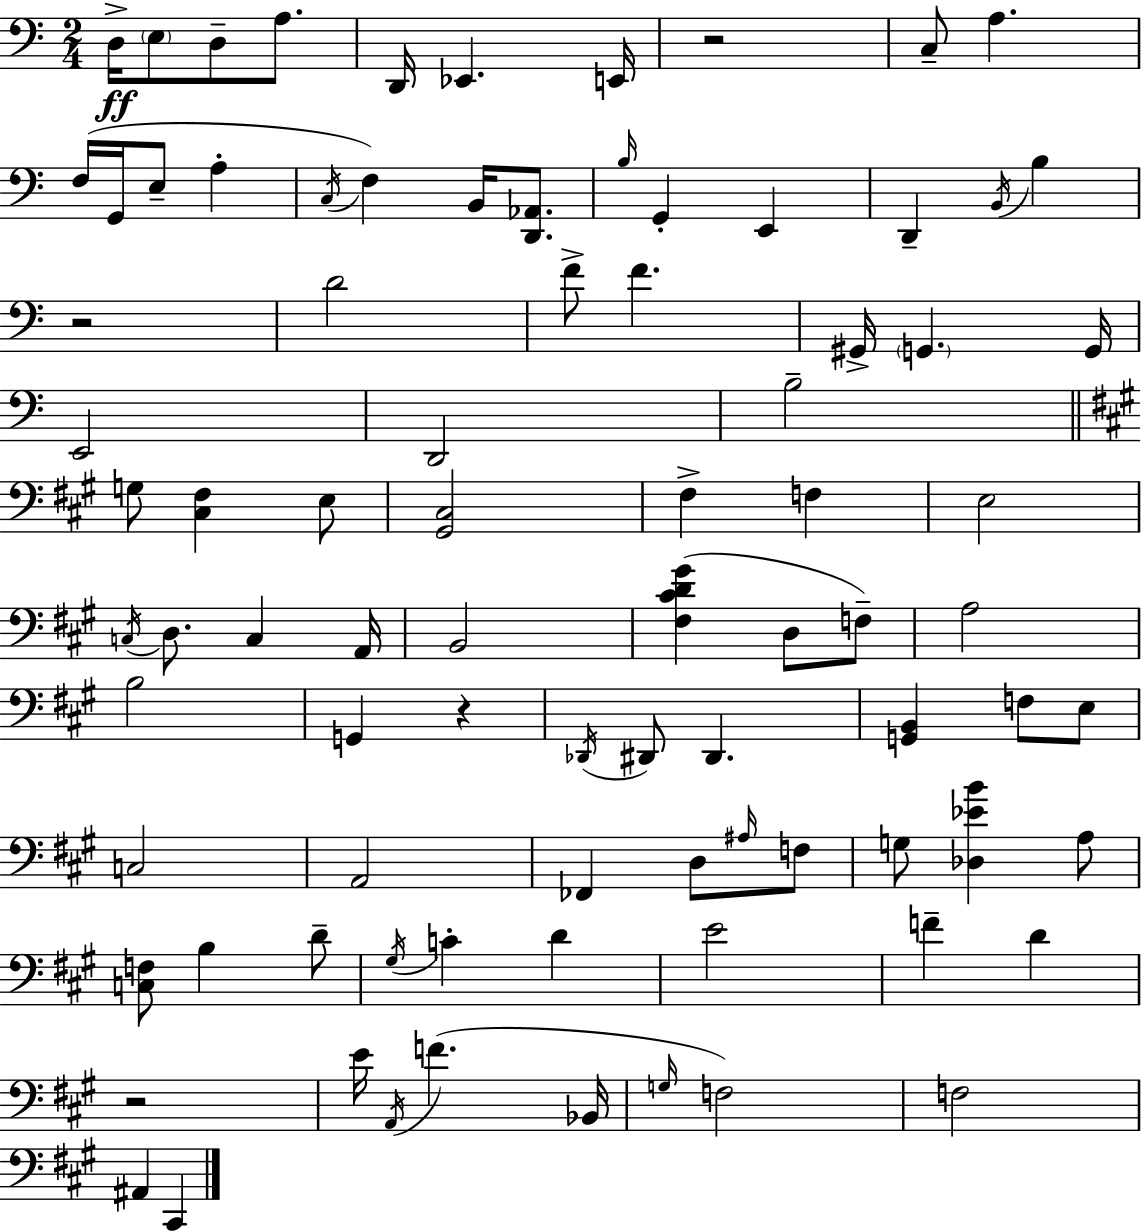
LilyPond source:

{
  \clef bass
  \numericTimeSignature
  \time 2/4
  \key c \major
  d16->\ff \parenthesize e8 d8-- a8. | d,16 ees,4. e,16 | r2 | c8-- a4. | \break f16( g,16 e8-- a4-. | \acciaccatura { c16 }) f4 b,16 <d, aes,>8. | \grace { b16 } g,4-. e,4 | d,4-- \acciaccatura { b,16 } b4 | \break r2 | d'2 | f'8-> f'4. | gis,16-> \parenthesize g,4. g,16 | \break e,2 | d,2 | b2-- | \bar "||" \break \key a \major g8 <cis fis>4 e8 | <gis, cis>2 | fis4-> f4 | e2 | \break \acciaccatura { c16 } d8. c4 a,16 | b,2 | <fis cis' d' gis'>4( d8 f8--) | a2 | \break b2 | g,4 r4 | \acciaccatura { des,16 } dis,8 dis,4. | <g, b,>4 f8 e8 | \break c2 | a,2 | fes,4 d8 \grace { ais16 } f8 | g8 <des ees' b'>4 a8 | \break <c f>8 b4 d'8-- | \acciaccatura { gis16 } c'4-. d'4 | e'2 | f'4-- d'4 | \break r2 | e'16 \acciaccatura { a,16 }( f'4. bes,16 | \grace { g16 }) f2 | f2 | \break ais,4 cis,4 | \bar "|."
}